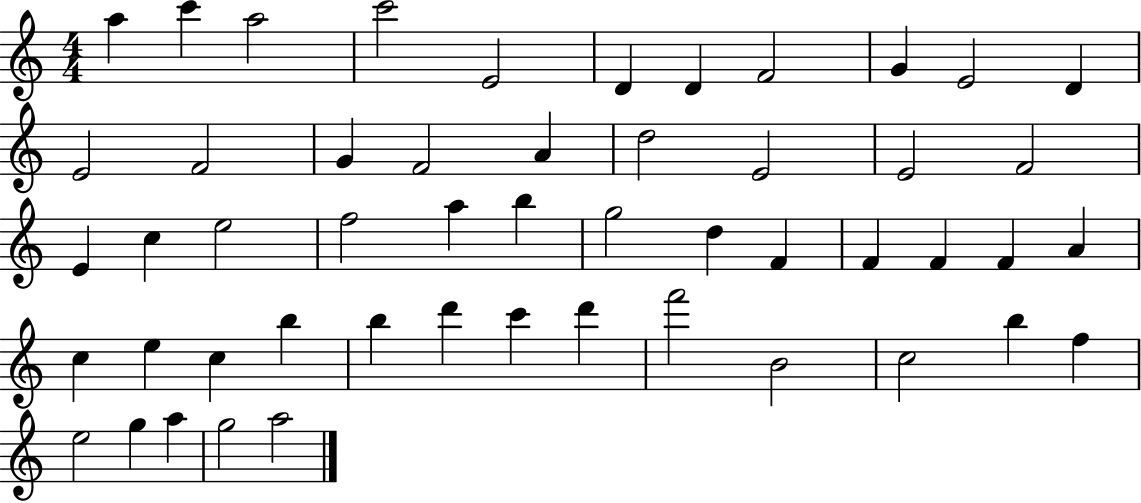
{
  \clef treble
  \numericTimeSignature
  \time 4/4
  \key c \major
  a''4 c'''4 a''2 | c'''2 e'2 | d'4 d'4 f'2 | g'4 e'2 d'4 | \break e'2 f'2 | g'4 f'2 a'4 | d''2 e'2 | e'2 f'2 | \break e'4 c''4 e''2 | f''2 a''4 b''4 | g''2 d''4 f'4 | f'4 f'4 f'4 a'4 | \break c''4 e''4 c''4 b''4 | b''4 d'''4 c'''4 d'''4 | f'''2 b'2 | c''2 b''4 f''4 | \break e''2 g''4 a''4 | g''2 a''2 | \bar "|."
}